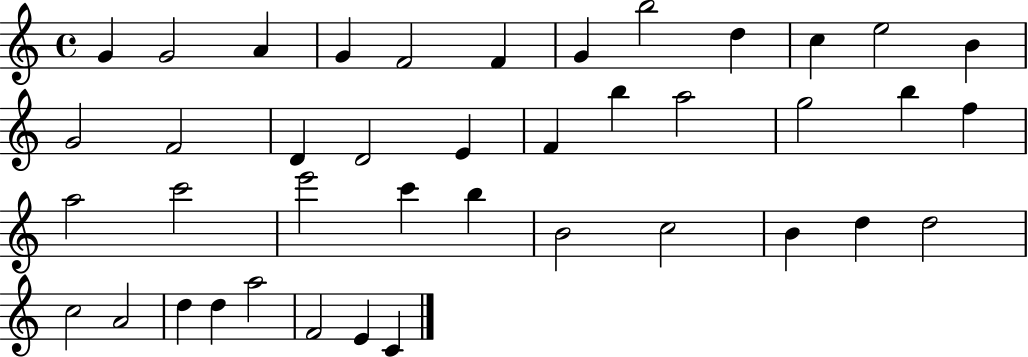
X:1
T:
M:C
L:1/8
K:C
G2 G4 A2 | G2 F4 F2 | G2 b4 d2 | c2 e4 B2 |
G4 F4 | D2 D4 E2 | F2 b2 a4 | g4 b2 f2 |
a4 c'4 | e'4 c'2 b2 | B4 c4 | B2 d2 d4 |
c4 A4 | d2 d2 a4 | F4 E2 C2 |]